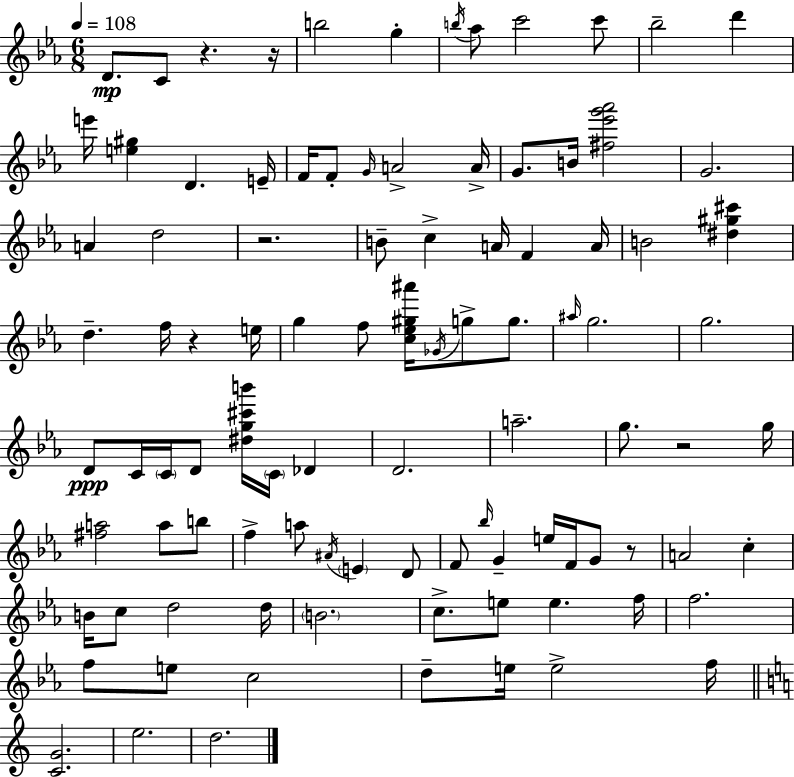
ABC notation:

X:1
T:
M:6/8
L:1/8
Q:1/4=108
K:Eb
!mp!D3/2 C z3 z/2 | =b4 .g2 | {/=b/2} a c'4 c' | !tenuto!b4 d'2 |
=e'/2 [=e^g]2 D3 !tenuto!=E/2 | F/2 .F {G/2} !accent!=A4 !accent!=A/2 | G3/2 =B/2 [^fe'g'a']4 | G6 |
=A2 d4 | z6 | !tenuto!=B !accent!c2 =A/2 F2 =A/2 | =B4 [^d^g^c']2 |
!tenuto!d3 f/2 z2 =e/2 | g2 f [ce^g^a']/2 {/_G/2} !accent!=g =g3/2 | {^a/2} g6 | g6 |
!ppp!D C/2 C/2 D [^dg^c'=b']/2 =C/2 _D2 | D6 | !tenuto!=a6 | g3/2 z4 g/2 |
[^f=a]4 =a =b | !accent!f2 =a {/^A/2} =E2 D | F {b/2} !tenuto!G2 =e/2 F/2 G z | =A4 .c2 |
=B/2 c d4 d/2 | =B6 | !accent!c3/2 =e =e3 f/2 | f6 |
f =e c4 | !tenuto!d =e/2 !accent!=e4 f/2 ||
K:C
[CG]6 | e6 | d6 |]